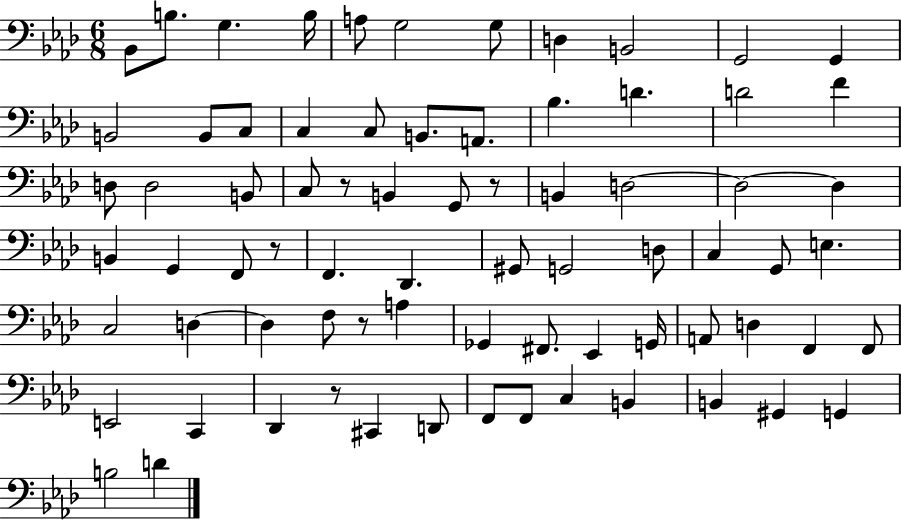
{
  \clef bass
  \numericTimeSignature
  \time 6/8
  \key aes \major
  bes,8 b8. g4. b16 | a8 g2 g8 | d4 b,2 | g,2 g,4 | \break b,2 b,8 c8 | c4 c8 b,8. a,8. | bes4. d'4. | d'2 f'4 | \break d8 d2 b,8 | c8 r8 b,4 g,8 r8 | b,4 d2~ | d2~ d4 | \break b,4 g,4 f,8 r8 | f,4. des,4. | gis,8 g,2 d8 | c4 g,8 e4. | \break c2 d4~ | d4 f8 r8 a4 | ges,4 fis,8. ees,4 g,16 | a,8 d4 f,4 f,8 | \break e,2 c,4 | des,4 r8 cis,4 d,8 | f,8 f,8 c4 b,4 | b,4 gis,4 g,4 | \break b2 d'4 | \bar "|."
}